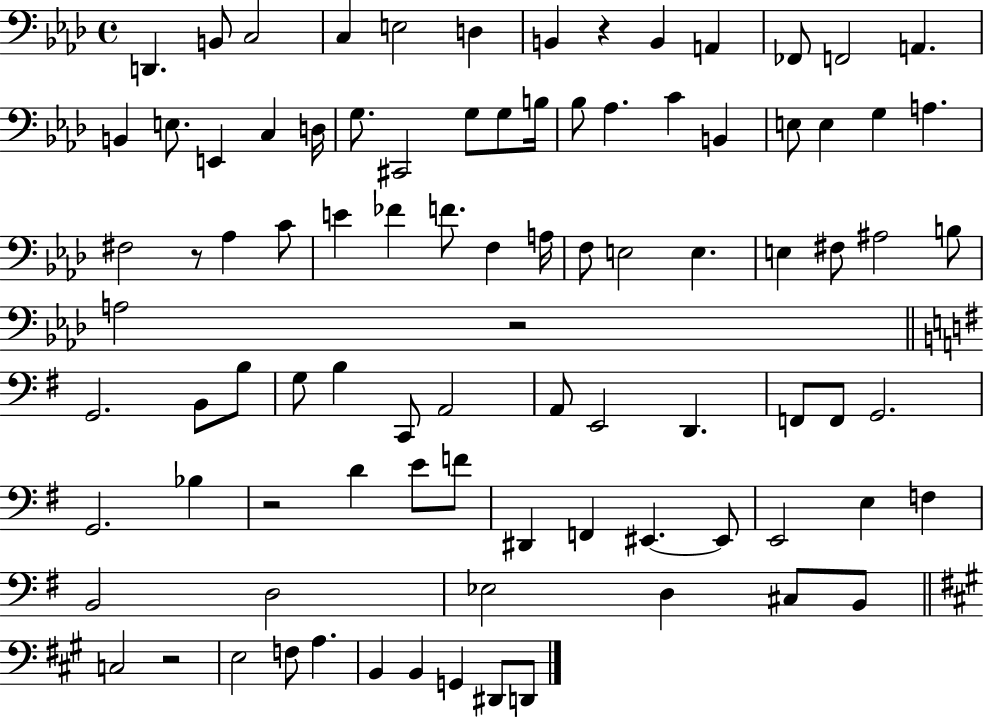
D2/q. B2/e C3/h C3/q E3/h D3/q B2/q R/q B2/q A2/q Fb2/e F2/h A2/q. B2/q E3/e. E2/q C3/q D3/s G3/e. C#2/h G3/e G3/e B3/s Bb3/e Ab3/q. C4/q B2/q E3/e E3/q G3/q A3/q. F#3/h R/e Ab3/q C4/e E4/q Fb4/q F4/e. F3/q A3/s F3/e E3/h E3/q. E3/q F#3/e A#3/h B3/e A3/h R/h G2/h. B2/e B3/e G3/e B3/q C2/e A2/h A2/e E2/h D2/q. F2/e F2/e G2/h. G2/h. Bb3/q R/h D4/q E4/e F4/e D#2/q F2/q E#2/q. E#2/e E2/h E3/q F3/q B2/h D3/h Eb3/h D3/q C#3/e B2/e C3/h R/h E3/h F3/e A3/q. B2/q B2/q G2/q D#2/e D2/e